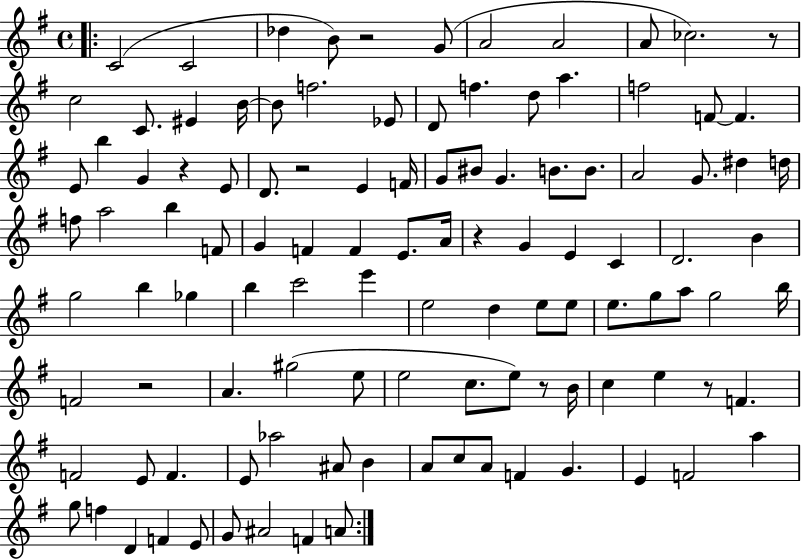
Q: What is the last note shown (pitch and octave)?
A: A4